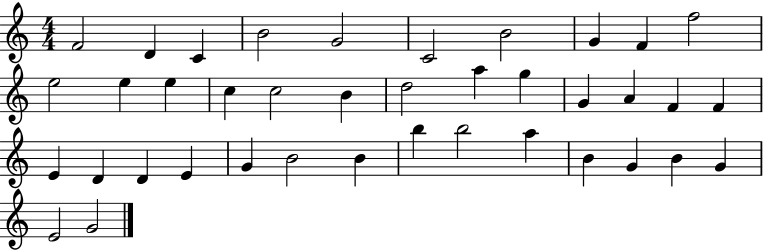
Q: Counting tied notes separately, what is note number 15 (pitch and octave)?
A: C5